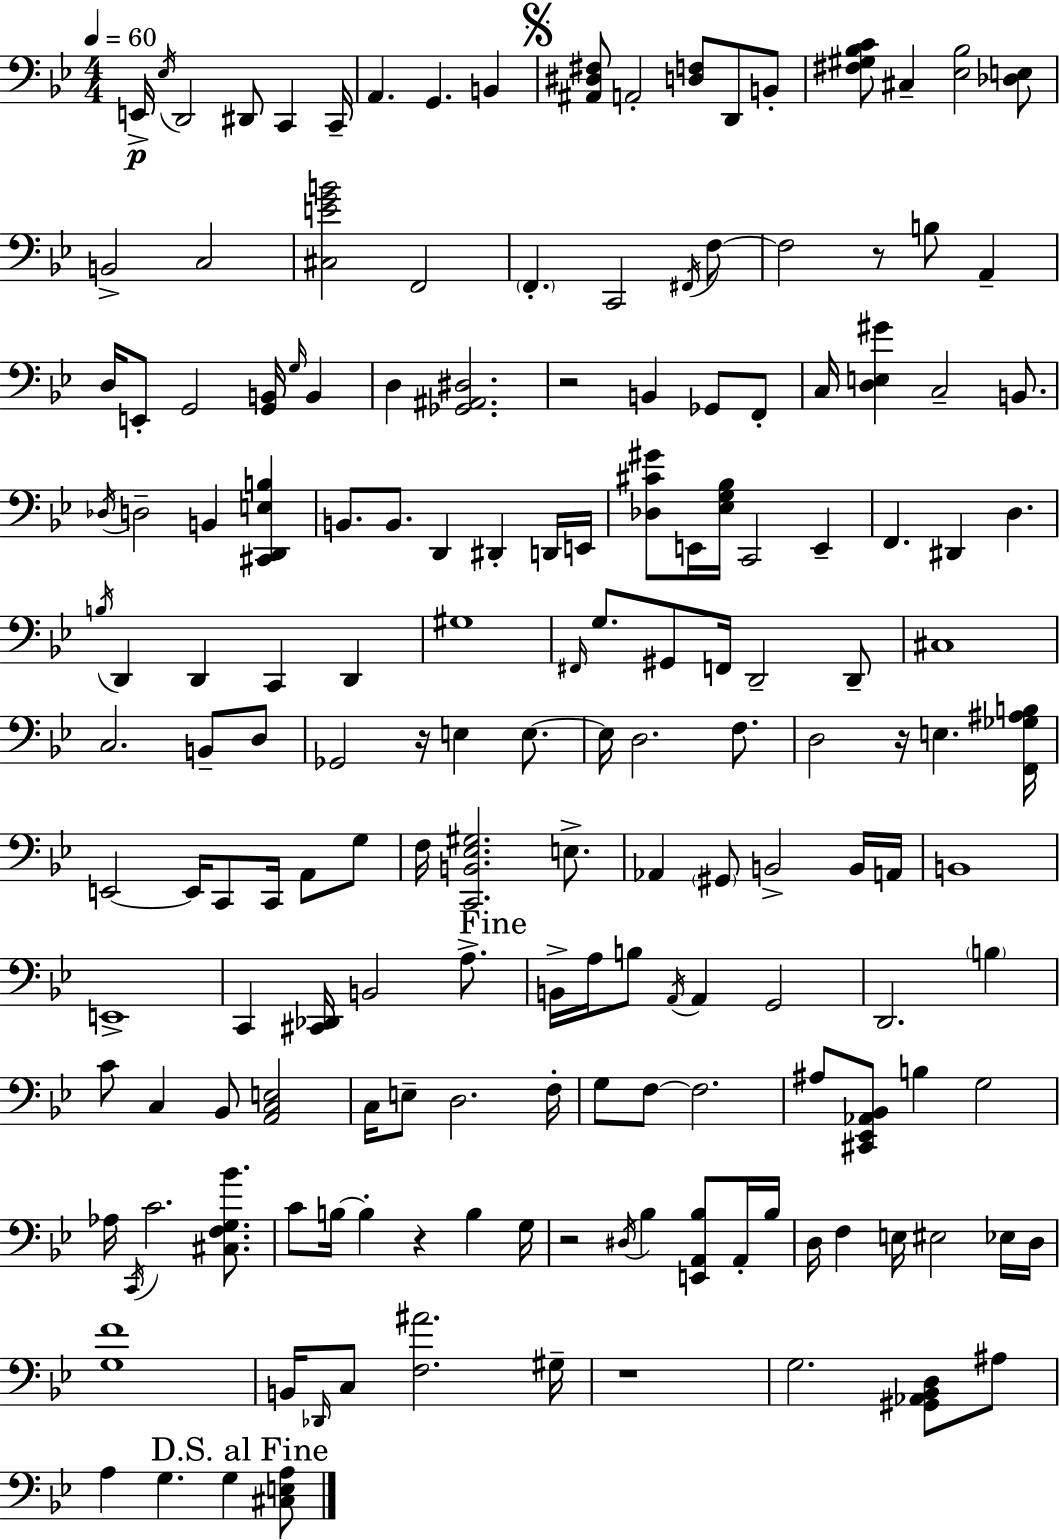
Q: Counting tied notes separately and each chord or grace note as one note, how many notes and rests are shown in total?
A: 170